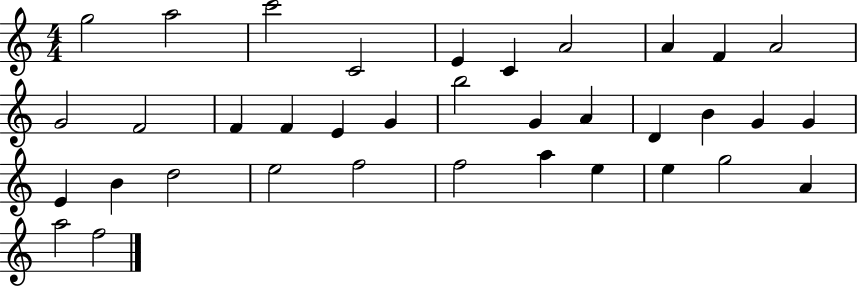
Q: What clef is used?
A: treble